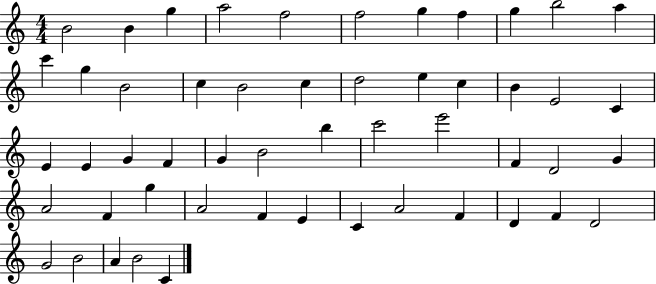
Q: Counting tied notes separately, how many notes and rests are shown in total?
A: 52